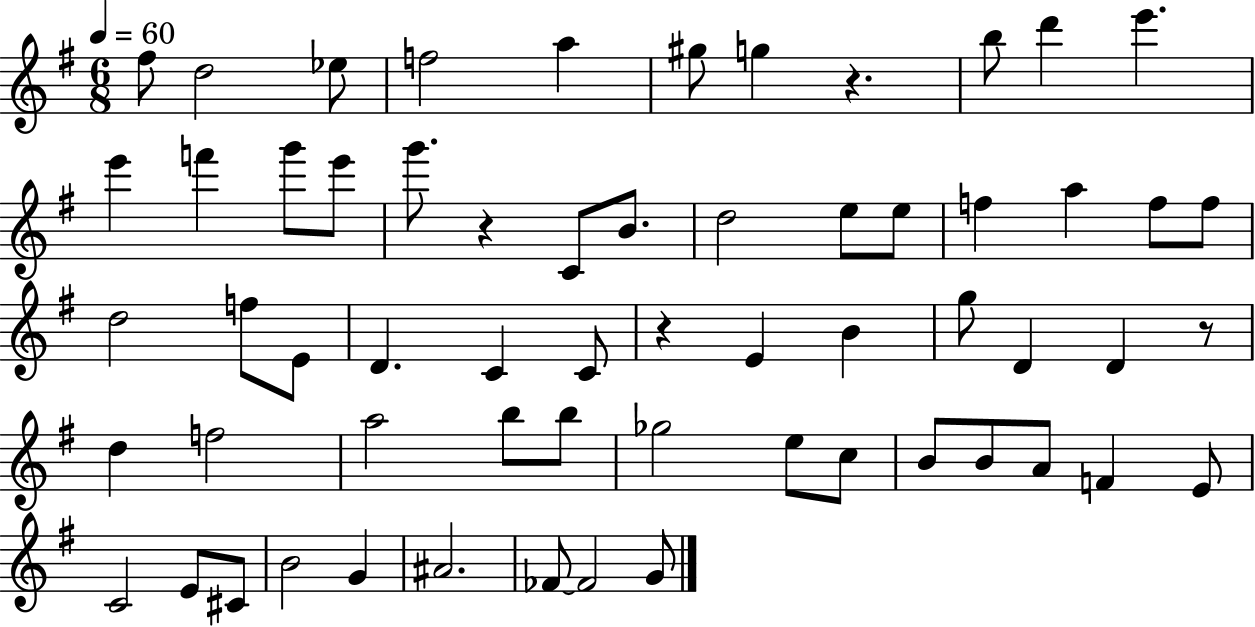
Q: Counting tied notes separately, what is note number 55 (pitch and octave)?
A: Fb4